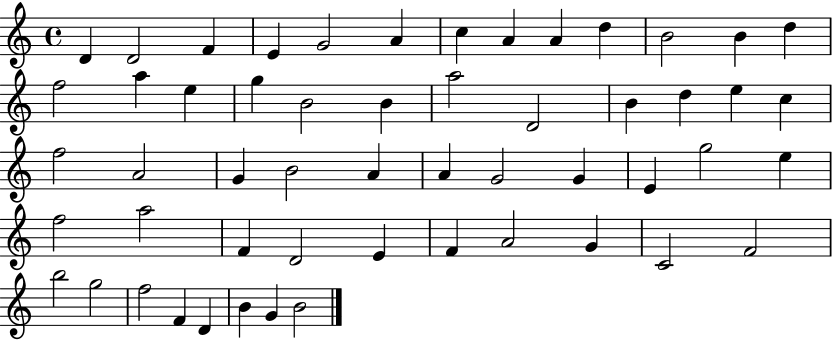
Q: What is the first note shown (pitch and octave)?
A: D4